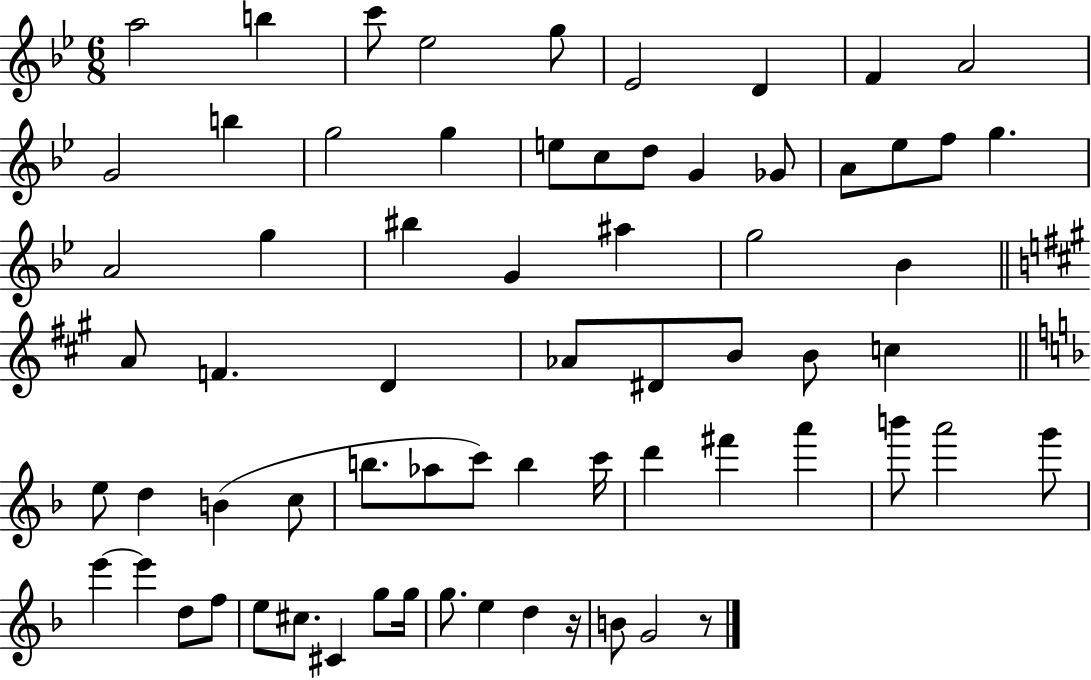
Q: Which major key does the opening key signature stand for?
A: Bb major